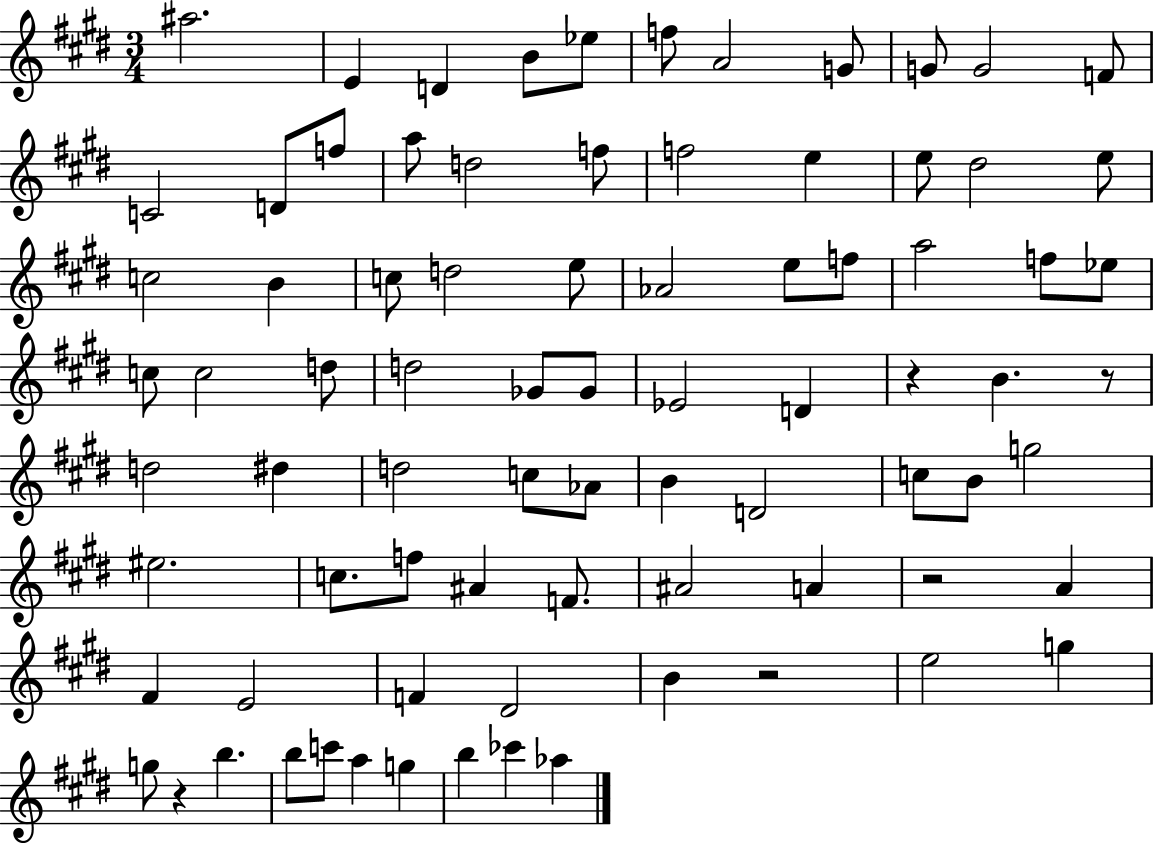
A#5/h. E4/q D4/q B4/e Eb5/e F5/e A4/h G4/e G4/e G4/h F4/e C4/h D4/e F5/e A5/e D5/h F5/e F5/h E5/q E5/e D#5/h E5/e C5/h B4/q C5/e D5/h E5/e Ab4/h E5/e F5/e A5/h F5/e Eb5/e C5/e C5/h D5/e D5/h Gb4/e Gb4/e Eb4/h D4/q R/q B4/q. R/e D5/h D#5/q D5/h C5/e Ab4/e B4/q D4/h C5/e B4/e G5/h E#5/h. C5/e. F5/e A#4/q F4/e. A#4/h A4/q R/h A4/q F#4/q E4/h F4/q D#4/h B4/q R/h E5/h G5/q G5/e R/q B5/q. B5/e C6/e A5/q G5/q B5/q Cb6/q Ab5/q